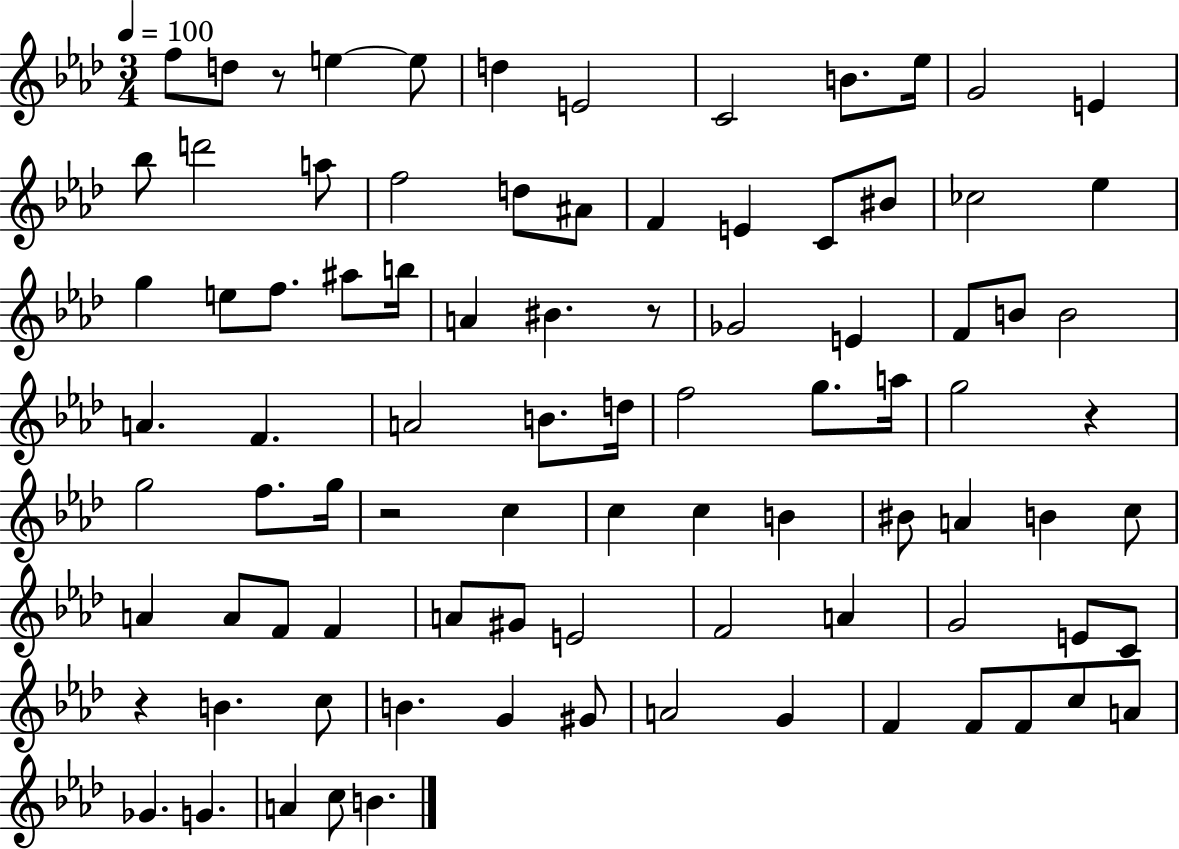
F5/e D5/e R/e E5/q E5/e D5/q E4/h C4/h B4/e. Eb5/s G4/h E4/q Bb5/e D6/h A5/e F5/h D5/e A#4/e F4/q E4/q C4/e B#4/e Cb5/h Eb5/q G5/q E5/e F5/e. A#5/e B5/s A4/q B#4/q. R/e Gb4/h E4/q F4/e B4/e B4/h A4/q. F4/q. A4/h B4/e. D5/s F5/h G5/e. A5/s G5/h R/q G5/h F5/e. G5/s R/h C5/q C5/q C5/q B4/q B#4/e A4/q B4/q C5/e A4/q A4/e F4/e F4/q A4/e G#4/e E4/h F4/h A4/q G4/h E4/e C4/e R/q B4/q. C5/e B4/q. G4/q G#4/e A4/h G4/q F4/q F4/e F4/e C5/e A4/e Gb4/q. G4/q. A4/q C5/e B4/q.